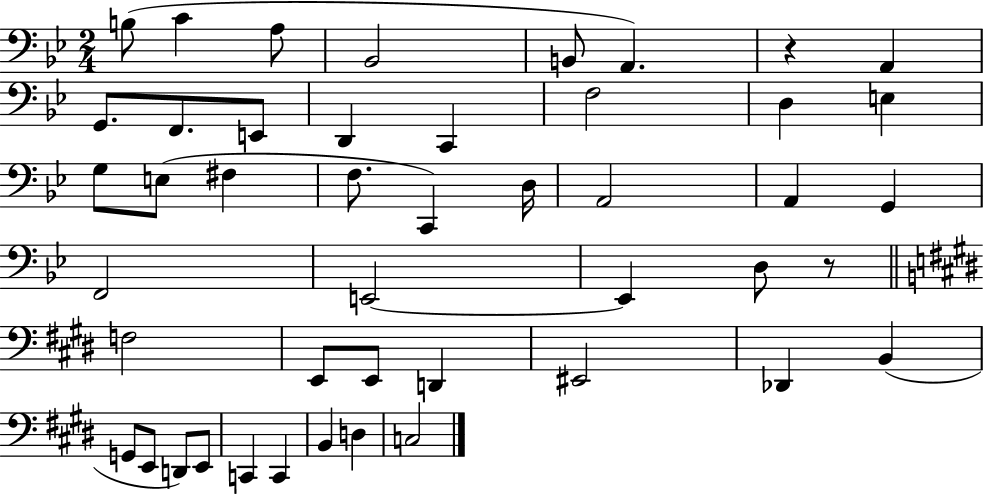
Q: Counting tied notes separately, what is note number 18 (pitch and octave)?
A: F#3